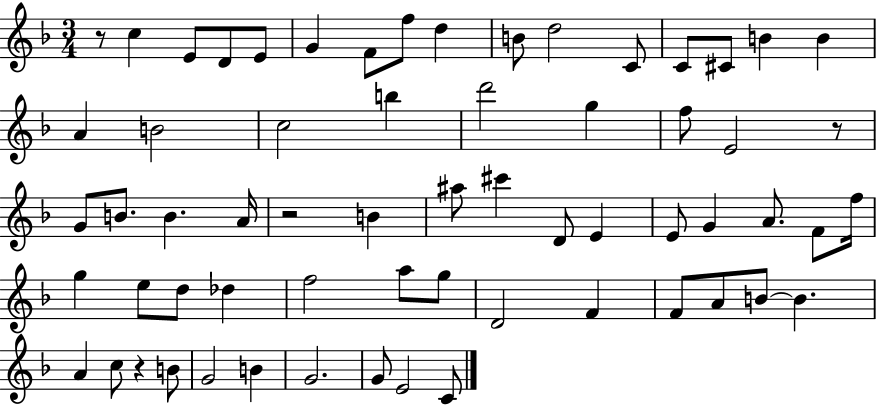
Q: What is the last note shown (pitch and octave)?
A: C4